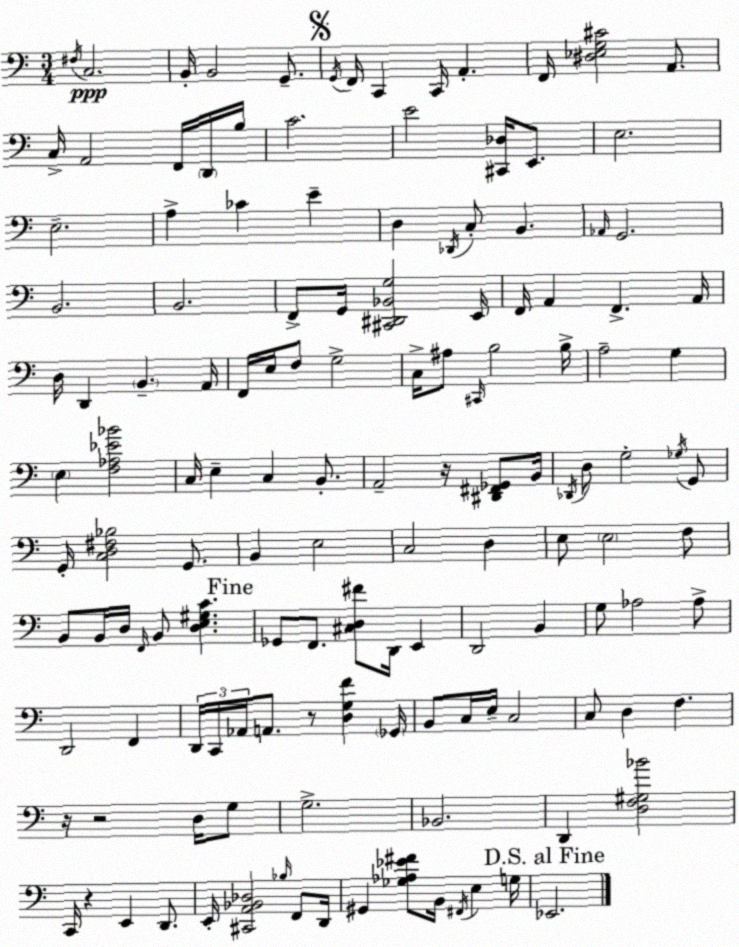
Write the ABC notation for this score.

X:1
T:
M:3/4
L:1/8
K:C clef=bass
{/^F,/2} !ppp!C,6 | .B,,/2 B,,4 !tenuto!G,,3/2 !segno!| {/G,,/2} F,,/2 C,,2 C,,/2 .A,,3 | F,,/2 [^D,_E,G,^C]4 A,,3/2 |
!accent!C,/2 A,,4 F,,/2 D,,/2 B,/2 | C6 | E4 [^C,,_D,]/2 E,,3/2 | E,6 |
!tenuto!E,6 | !accent!A,2 _C2 !tenuto!E2 | D,2 {/_D,,/2} .C, B,,3 | {_A,,/2} G,,6 |
B,,6 | B,,6 | !accent!F,, G,,/2 [^C,,^D,,_B,,G,]4 E,,/2 | F,,/2 A,,2 !accent!F,,3 A,,/2 |
D,/2 D,,2 !tenuto!B,,3 A,,/2 | F,,/2 E,/2 F, !accent!G,4 | !accent!C,/2 ^A, {^C,,/2} B,4 !accent!B,/2 | !tenuto!A,4 G,2 |
E,2 [F,_A,_E_B]4 | C,/2 !tenuto!E,2 C,2 .B,,3/2 | !tenuto!A,,4 z/2 [^D,,^F,,_G,,] B,,/2 | {/_D,,/2} =D, .G,4 {/_G,/2} =G,, |
.G,,/2 [C,D,^F,_B,]4 G,,3/2 | B,,2 E,4 | C,4 D,2 | E, E,4 F, |
B,, B,,/2 D,/2 {F,,/2} B,, [D,E,^G,C]3 "^Fine"| _G,, F,,3/2 [^C,D,^F] D,,/2 E,,2 | D,,4 B,,2 | G, _A,4 !accent!_A, |
D,,4 F,,2 | (3D,,/2 C,,/2 _A,,/2 =A,,3/2 z [D,G,F]2 _G,,/2 | B,, C,/2 !tenuto!E,/2 C,4 | C, D,2 F,3 |
z/2 z4 D,/2 G, | !accent!G,6 | _B,,6 | D,,2 [D,F,^G,_B]4 |
C,,/2 z2 E,,2 D,,3/2 | .E,,/2 [^C,,A,,_B,,_D,]4 {_B,/2} F,, =D,,/2 | ^G,,2 [_G,_A,_E^F] B,,/2 {/^F,,/2} =E,2 =G,/2 | _E,,6 "^D.S. al Fine"|]